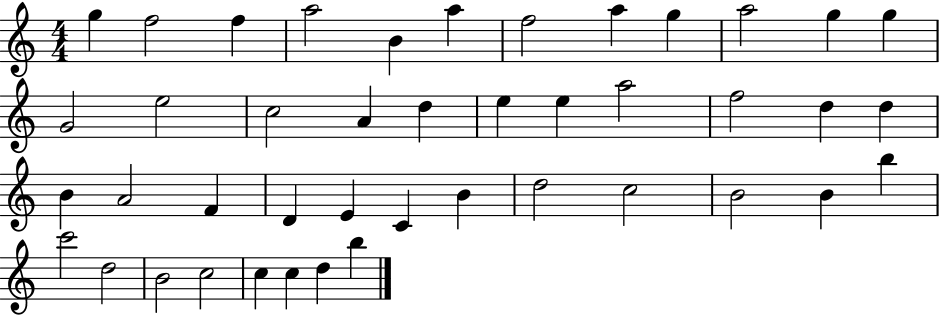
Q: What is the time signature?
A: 4/4